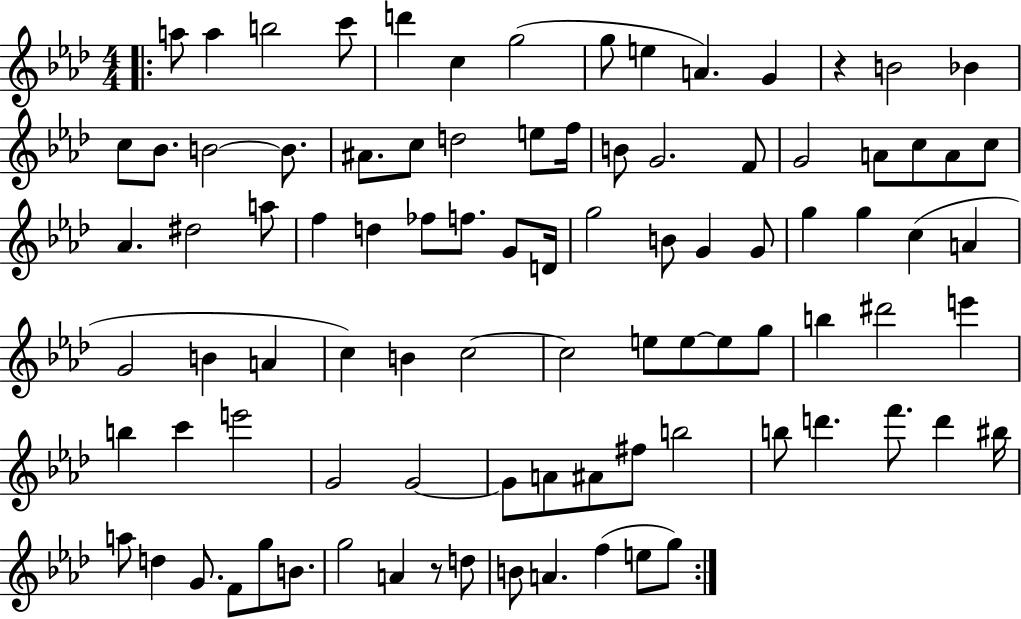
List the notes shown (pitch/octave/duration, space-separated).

A5/e A5/q B5/h C6/e D6/q C5/q G5/h G5/e E5/q A4/q. G4/q R/q B4/h Bb4/q C5/e Bb4/e. B4/h B4/e. A#4/e. C5/e D5/h E5/e F5/s B4/e G4/h. F4/e G4/h A4/e C5/e A4/e C5/e Ab4/q. D#5/h A5/e F5/q D5/q Fb5/e F5/e. G4/e D4/s G5/h B4/e G4/q G4/e G5/q G5/q C5/q A4/q G4/h B4/q A4/q C5/q B4/q C5/h C5/h E5/e E5/e E5/e G5/e B5/q D#6/h E6/q B5/q C6/q E6/h G4/h G4/h G4/e A4/e A#4/e F#5/e B5/h B5/e D6/q. F6/e. D6/q B#5/s A5/e D5/q G4/e. F4/e G5/e B4/e. G5/h A4/q R/e D5/e B4/e A4/q. F5/q E5/e G5/e